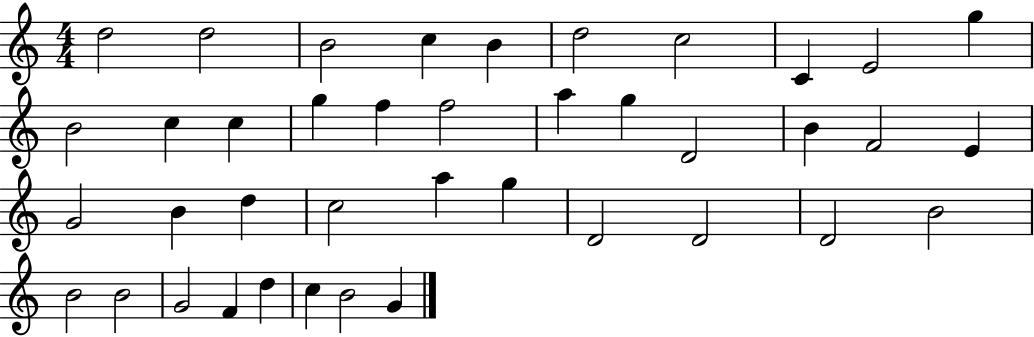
{
  \clef treble
  \numericTimeSignature
  \time 4/4
  \key c \major
  d''2 d''2 | b'2 c''4 b'4 | d''2 c''2 | c'4 e'2 g''4 | \break b'2 c''4 c''4 | g''4 f''4 f''2 | a''4 g''4 d'2 | b'4 f'2 e'4 | \break g'2 b'4 d''4 | c''2 a''4 g''4 | d'2 d'2 | d'2 b'2 | \break b'2 b'2 | g'2 f'4 d''4 | c''4 b'2 g'4 | \bar "|."
}